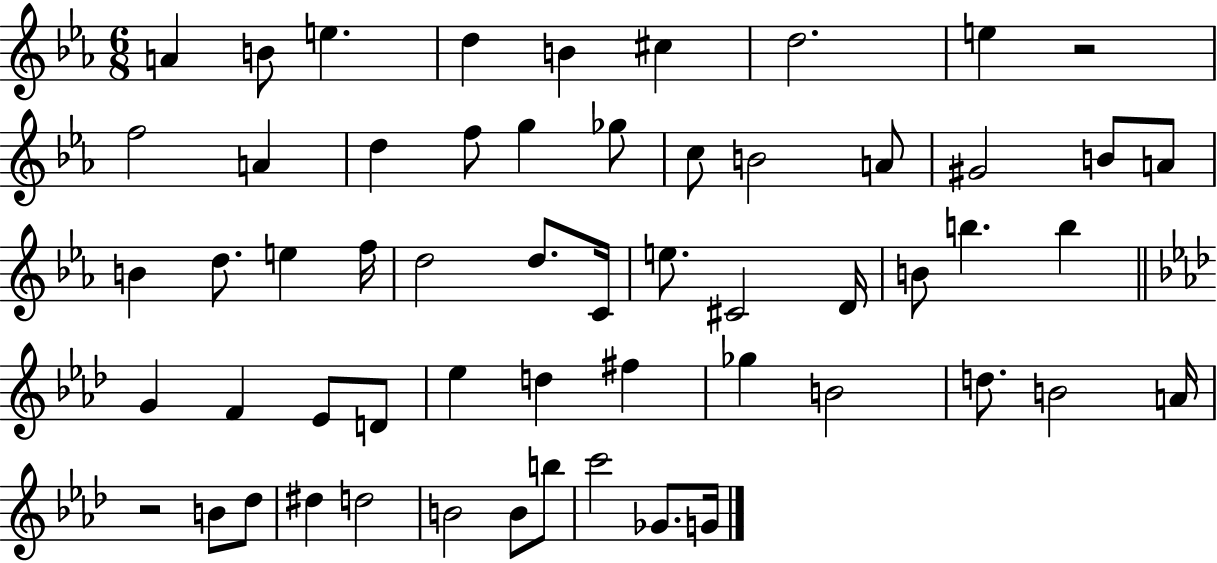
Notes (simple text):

A4/q B4/e E5/q. D5/q B4/q C#5/q D5/h. E5/q R/h F5/h A4/q D5/q F5/e G5/q Gb5/e C5/e B4/h A4/e G#4/h B4/e A4/e B4/q D5/e. E5/q F5/s D5/h D5/e. C4/s E5/e. C#4/h D4/s B4/e B5/q. B5/q G4/q F4/q Eb4/e D4/e Eb5/q D5/q F#5/q Gb5/q B4/h D5/e. B4/h A4/s R/h B4/e Db5/e D#5/q D5/h B4/h B4/e B5/e C6/h Gb4/e. G4/s